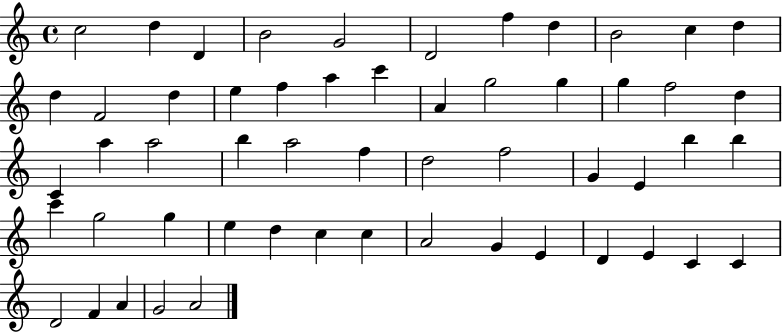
X:1
T:
M:C
L:1/8
K:C
c4 d2 D2 | B4 G4 | D4 f2 d2 | B4 c2 d2 |
d2 F4 d2 | e2 f2 a2 c'2 | A2 g4 g2 | g2 f4 d2 |
C2 a2 a4 | b2 a4 f2 | d4 f4 | G2 E2 b2 b2 |
c'2 g4 g2 | e2 d2 c2 c2 | A4 G2 E2 | D2 E2 C2 C2 |
D4 F2 A2 | G4 A4 |]